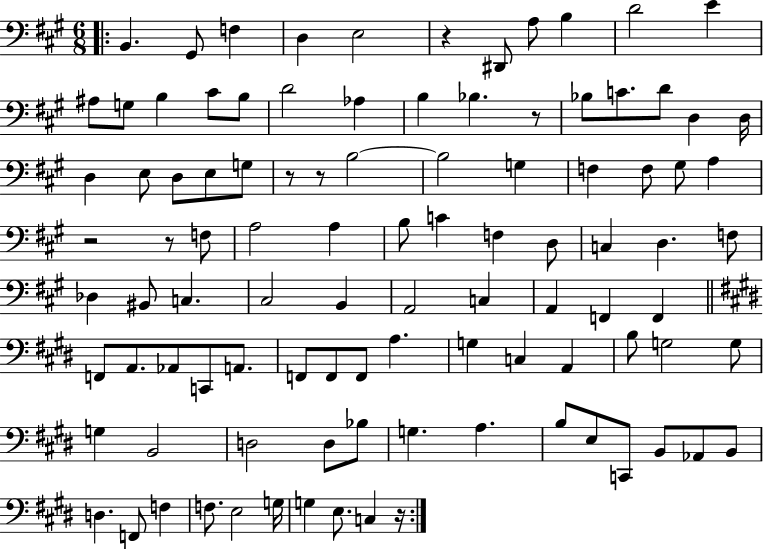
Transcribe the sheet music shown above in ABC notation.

X:1
T:
M:6/8
L:1/8
K:A clef=bass
|: B,,3 G,, =F,2 | D,2 E,4 | z2 ^D,, A, B,2 | D4 E2 |
^A, =G, B,2 C B, | D4 _A,2 | B,2 _B,3 z | _B, =C3/2 D D,2 D,/2 |
D,2 E, D, E, =G, | z z B,4- | B,4 =G,2 | =F,2 =F, G, A,2 |
z4 z =F, | A,4 A,2 | B, =C2 =F,2 D, | =C,2 D,3 =F, |
_D,2 ^B,, =C,3 | C,4 B,,2 | A,,4 =C,2 | A,,2 =F,,2 =F,,2 ||
K:E clef=bass
=F,, A,,3/2 _A,, =C,, =A,,3/2 | =F,, =F,, =F,, A,3 | =G,2 =C,2 A,,2 | B, =G,4 =G, |
=G,2 B,,4 | =D,4 =D, _B, | =G,3 A,3 | B, E, =C,, B,, _A,, B,, |
=D,3 =F,, =F,2 | =F,3/2 E,4 =G,/2 | =G,2 E,3/2 =C,2 z/2 :|